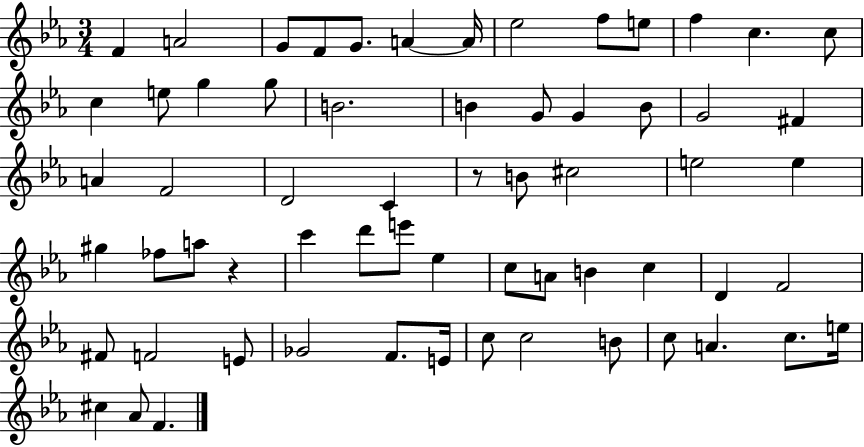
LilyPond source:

{
  \clef treble
  \numericTimeSignature
  \time 3/4
  \key ees \major
  f'4 a'2 | g'8 f'8 g'8. a'4~ a'16 | ees''2 f''8 e''8 | f''4 c''4. c''8 | \break c''4 e''8 g''4 g''8 | b'2. | b'4 g'8 g'4 b'8 | g'2 fis'4 | \break a'4 f'2 | d'2 c'4 | r8 b'8 cis''2 | e''2 e''4 | \break gis''4 fes''8 a''8 r4 | c'''4 d'''8 e'''8 ees''4 | c''8 a'8 b'4 c''4 | d'4 f'2 | \break fis'8 f'2 e'8 | ges'2 f'8. e'16 | c''8 c''2 b'8 | c''8 a'4. c''8. e''16 | \break cis''4 aes'8 f'4. | \bar "|."
}